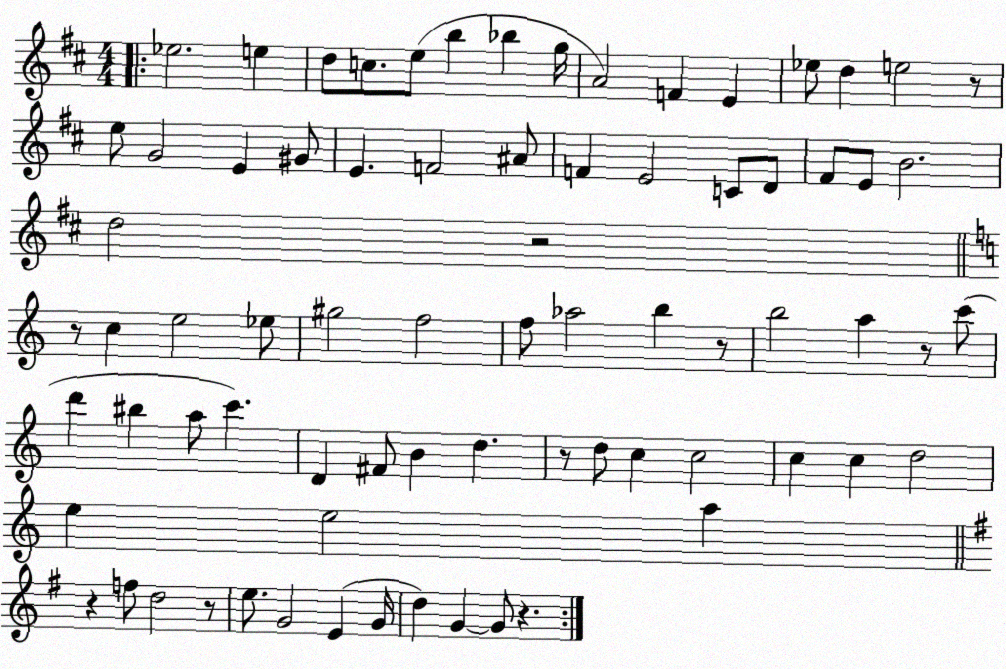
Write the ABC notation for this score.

X:1
T:
M:4/4
L:1/8
K:D
|: _e6 =e2 | d =c3/2 (e b2 _b2 g/2 | A4) =F2 E2 | _e d2 =e4 z |
e G4 E2 ^G | E3 =F4 ^A | =F2 E4 =C D | F E B6 |
d4 z4 ||
K:C
z c2 e4 _e | ^g4 f4 | f _a4 b2 z | b4 a2 z (c' |
d'2 ^b2 a c'3) | D2 ^F B2 d3 | z d c2 c4 | c2 c2 d4 |
e2 e4 a2 ||
K:Em
z2 =f d4 z | e3/2 G4 (E2 G/2 | d2) G2- G z3 :|